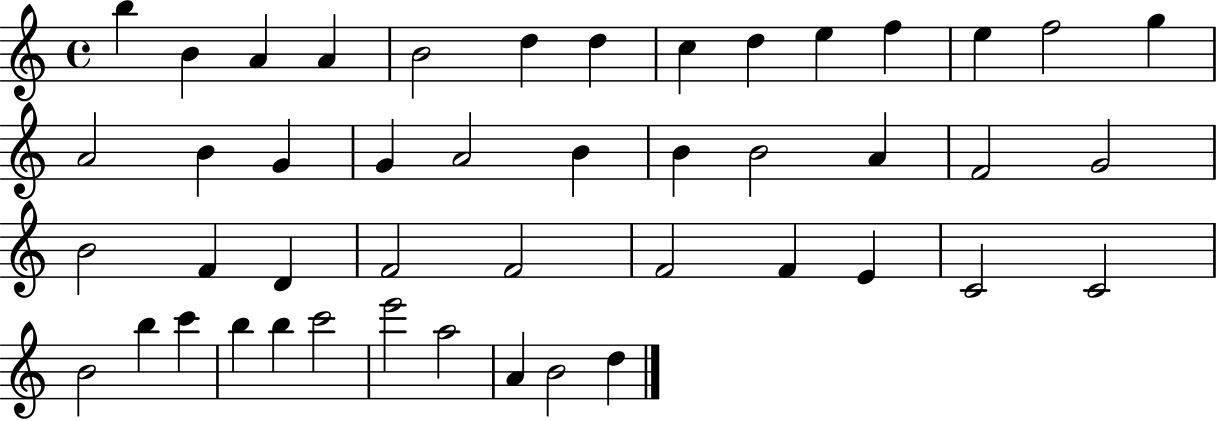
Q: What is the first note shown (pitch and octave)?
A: B5